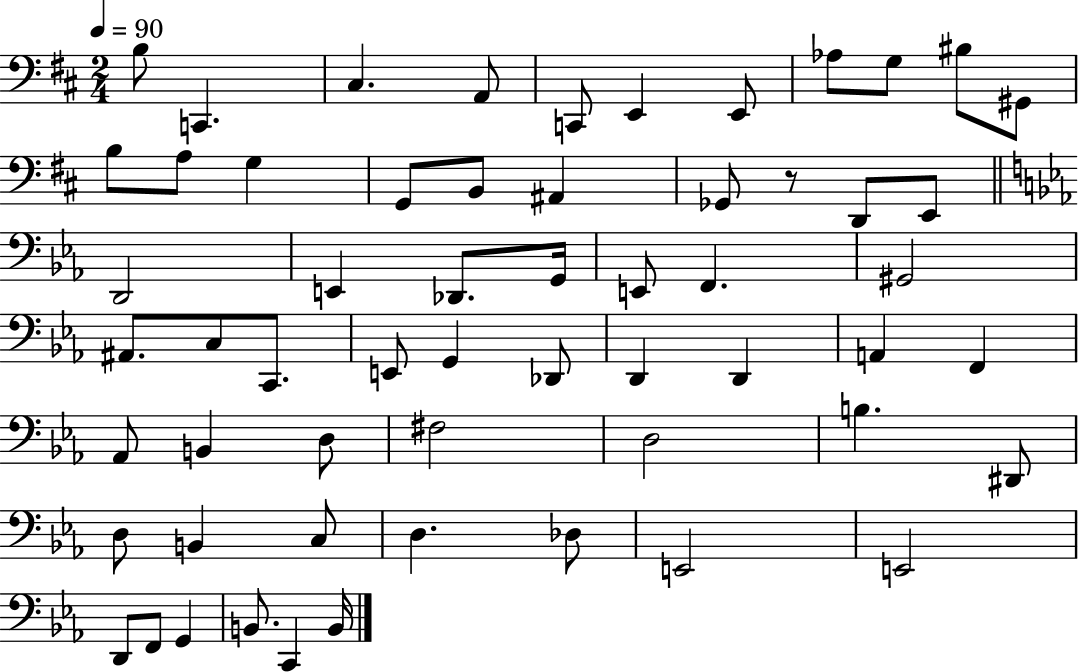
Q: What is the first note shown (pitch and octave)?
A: B3